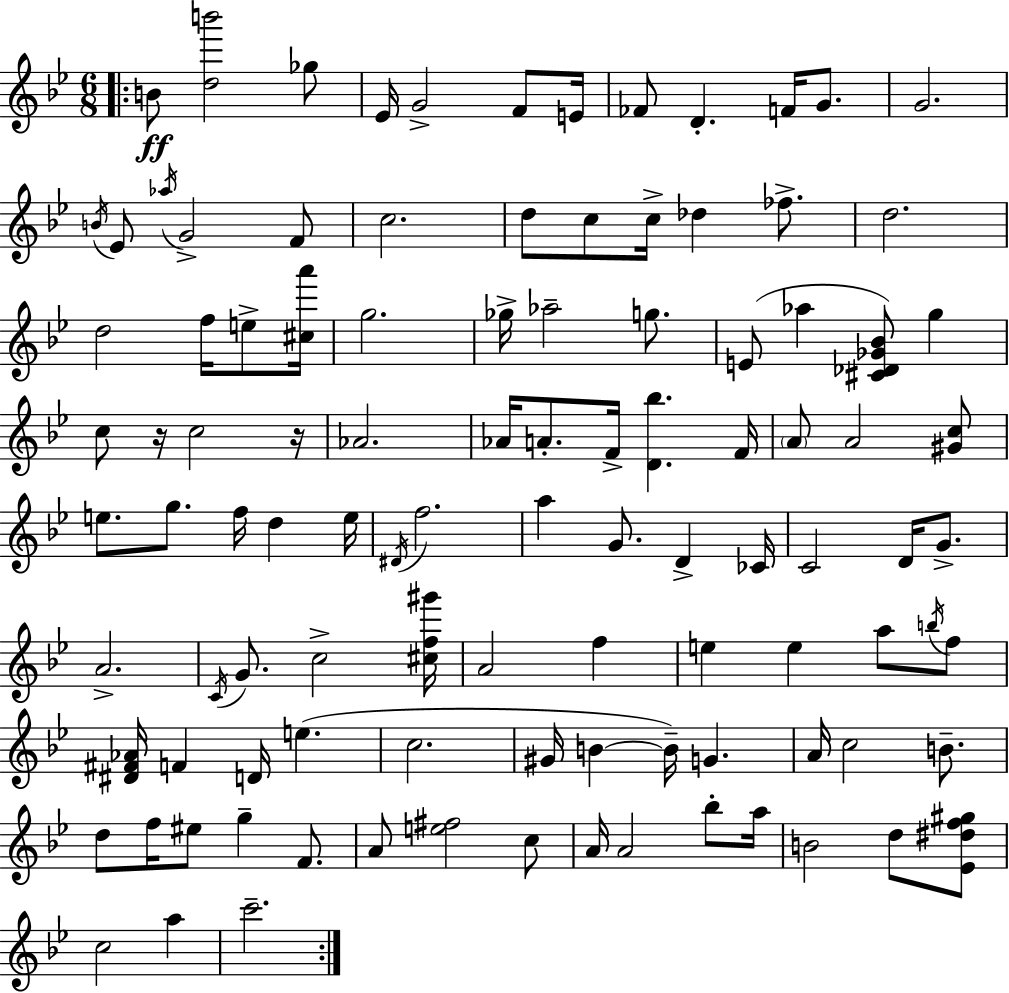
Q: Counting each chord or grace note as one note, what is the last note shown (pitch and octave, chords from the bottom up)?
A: C6